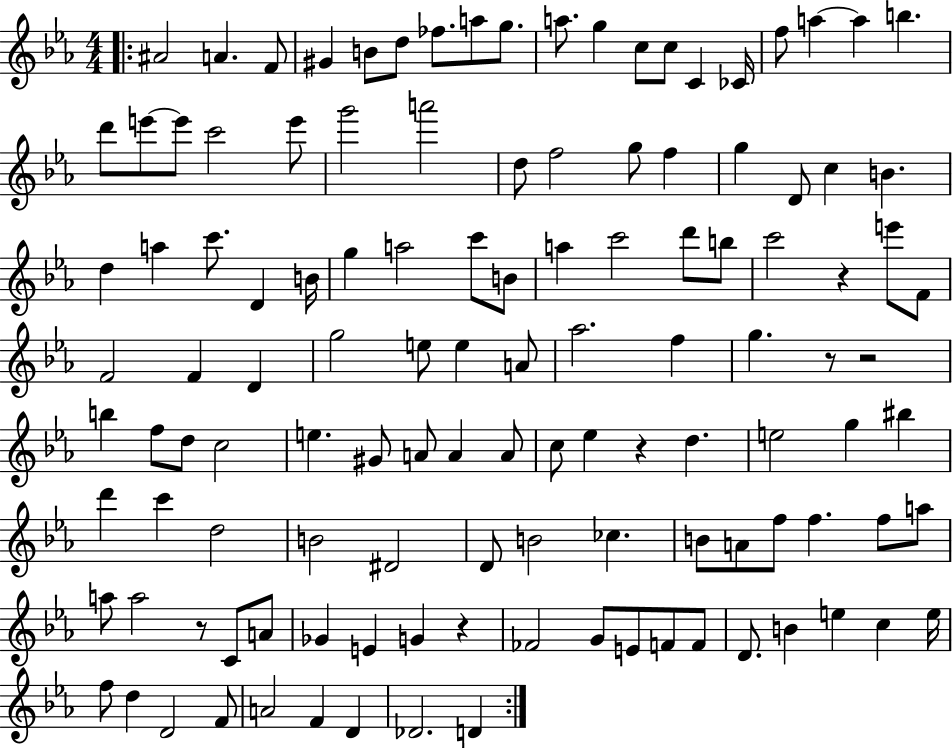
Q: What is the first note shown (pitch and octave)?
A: A#4